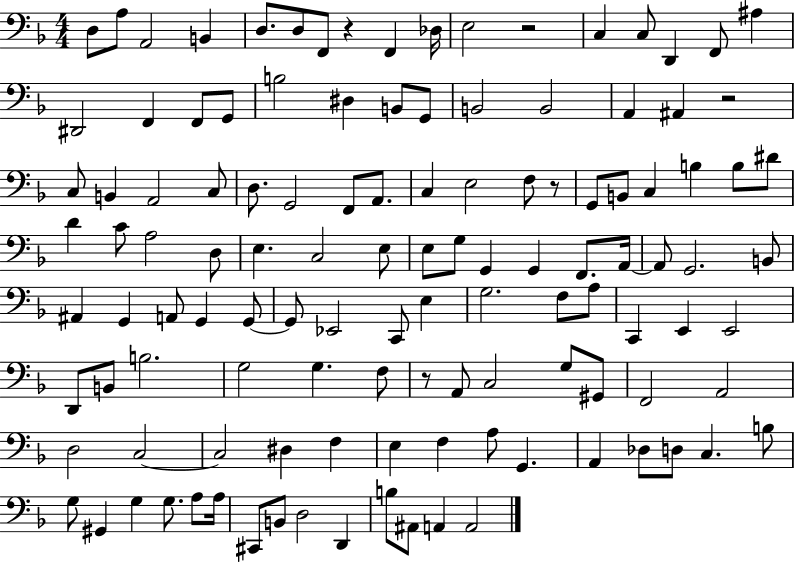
{
  \clef bass
  \numericTimeSignature
  \time 4/4
  \key f \major
  d8 a8 a,2 b,4 | d8. d8 f,8 r4 f,4 des16 | e2 r2 | c4 c8 d,4 f,8 ais4 | \break dis,2 f,4 f,8 g,8 | b2 dis4 b,8 g,8 | b,2 b,2 | a,4 ais,4 r2 | \break c8 b,4 a,2 c8 | d8. g,2 f,8 a,8. | c4 e2 f8 r8 | g,8 b,8 c4 b4 b8 dis'8 | \break d'4 c'8 a2 d8 | e4. c2 e8 | e8 g8 g,4 g,4 f,8. a,16~ | a,8 g,2. b,8 | \break ais,4 g,4 a,8 g,4 g,8~ | g,8 ees,2 c,8 e4 | g2. f8 a8 | c,4 e,4 e,2 | \break d,8 b,8 b2. | g2 g4. f8 | r8 a,8 c2 g8 gis,8 | f,2 a,2 | \break d2 c2~ | c2 dis4 f4 | e4 f4 a8 g,4. | a,4 des8 d8 c4. b8 | \break g8 gis,4 g4 g8. a8 a16 | cis,8 b,8 d2 d,4 | b8 ais,8 a,4 a,2 | \bar "|."
}